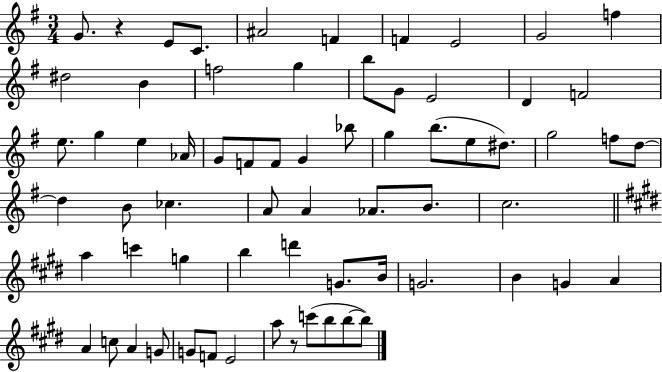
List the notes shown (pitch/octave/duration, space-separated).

G4/e. R/q E4/e C4/e. A#4/h F4/q F4/q E4/h G4/h F5/q D#5/h B4/q F5/h G5/q B5/e G4/e E4/h D4/q F4/h E5/e. G5/q E5/q Ab4/s G4/e F4/e F4/e G4/q Bb5/e G5/q B5/e. E5/e D#5/e. G5/h F5/e D5/e D5/q B4/e Cb5/q. A4/e A4/q Ab4/e. B4/e. C5/h. A5/q C6/q G5/q B5/q D6/q G4/e. B4/s G4/h. B4/q G4/q A4/q A4/q C5/e A4/q G4/e G4/e F4/e E4/h A5/e R/e C6/e B5/e B5/e B5/e